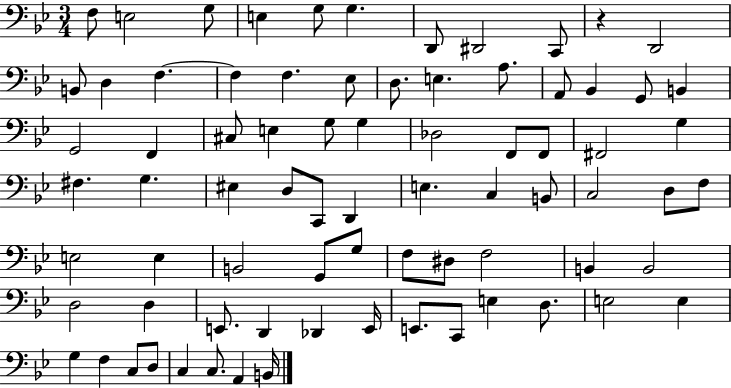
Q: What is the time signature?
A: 3/4